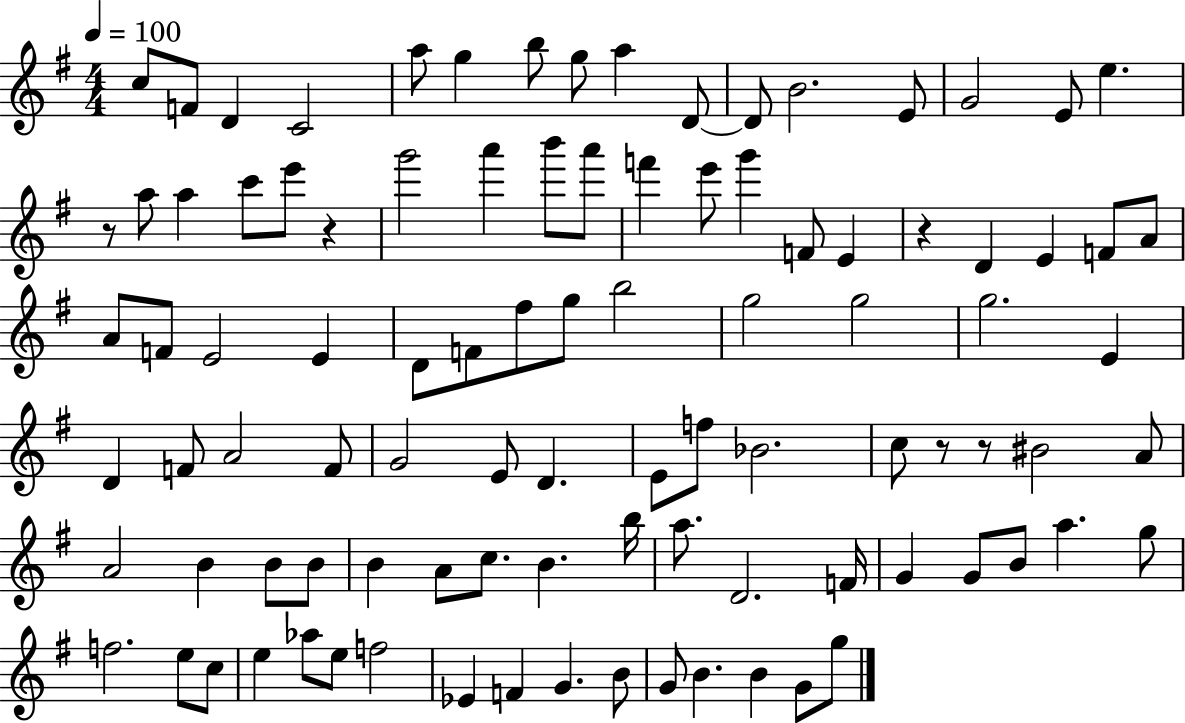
{
  \clef treble
  \numericTimeSignature
  \time 4/4
  \key g \major
  \tempo 4 = 100
  c''8 f'8 d'4 c'2 | a''8 g''4 b''8 g''8 a''4 d'8~ | d'8 b'2. e'8 | g'2 e'8 e''4. | \break r8 a''8 a''4 c'''8 e'''8 r4 | g'''2 a'''4 b'''8 a'''8 | f'''4 e'''8 g'''4 f'8 e'4 | r4 d'4 e'4 f'8 a'8 | \break a'8 f'8 e'2 e'4 | d'8 f'8 fis''8 g''8 b''2 | g''2 g''2 | g''2. e'4 | \break d'4 f'8 a'2 f'8 | g'2 e'8 d'4. | e'8 f''8 bes'2. | c''8 r8 r8 bis'2 a'8 | \break a'2 b'4 b'8 b'8 | b'4 a'8 c''8. b'4. b''16 | a''8. d'2. f'16 | g'4 g'8 b'8 a''4. g''8 | \break f''2. e''8 c''8 | e''4 aes''8 e''8 f''2 | ees'4 f'4 g'4. b'8 | g'8 b'4. b'4 g'8 g''8 | \break \bar "|."
}